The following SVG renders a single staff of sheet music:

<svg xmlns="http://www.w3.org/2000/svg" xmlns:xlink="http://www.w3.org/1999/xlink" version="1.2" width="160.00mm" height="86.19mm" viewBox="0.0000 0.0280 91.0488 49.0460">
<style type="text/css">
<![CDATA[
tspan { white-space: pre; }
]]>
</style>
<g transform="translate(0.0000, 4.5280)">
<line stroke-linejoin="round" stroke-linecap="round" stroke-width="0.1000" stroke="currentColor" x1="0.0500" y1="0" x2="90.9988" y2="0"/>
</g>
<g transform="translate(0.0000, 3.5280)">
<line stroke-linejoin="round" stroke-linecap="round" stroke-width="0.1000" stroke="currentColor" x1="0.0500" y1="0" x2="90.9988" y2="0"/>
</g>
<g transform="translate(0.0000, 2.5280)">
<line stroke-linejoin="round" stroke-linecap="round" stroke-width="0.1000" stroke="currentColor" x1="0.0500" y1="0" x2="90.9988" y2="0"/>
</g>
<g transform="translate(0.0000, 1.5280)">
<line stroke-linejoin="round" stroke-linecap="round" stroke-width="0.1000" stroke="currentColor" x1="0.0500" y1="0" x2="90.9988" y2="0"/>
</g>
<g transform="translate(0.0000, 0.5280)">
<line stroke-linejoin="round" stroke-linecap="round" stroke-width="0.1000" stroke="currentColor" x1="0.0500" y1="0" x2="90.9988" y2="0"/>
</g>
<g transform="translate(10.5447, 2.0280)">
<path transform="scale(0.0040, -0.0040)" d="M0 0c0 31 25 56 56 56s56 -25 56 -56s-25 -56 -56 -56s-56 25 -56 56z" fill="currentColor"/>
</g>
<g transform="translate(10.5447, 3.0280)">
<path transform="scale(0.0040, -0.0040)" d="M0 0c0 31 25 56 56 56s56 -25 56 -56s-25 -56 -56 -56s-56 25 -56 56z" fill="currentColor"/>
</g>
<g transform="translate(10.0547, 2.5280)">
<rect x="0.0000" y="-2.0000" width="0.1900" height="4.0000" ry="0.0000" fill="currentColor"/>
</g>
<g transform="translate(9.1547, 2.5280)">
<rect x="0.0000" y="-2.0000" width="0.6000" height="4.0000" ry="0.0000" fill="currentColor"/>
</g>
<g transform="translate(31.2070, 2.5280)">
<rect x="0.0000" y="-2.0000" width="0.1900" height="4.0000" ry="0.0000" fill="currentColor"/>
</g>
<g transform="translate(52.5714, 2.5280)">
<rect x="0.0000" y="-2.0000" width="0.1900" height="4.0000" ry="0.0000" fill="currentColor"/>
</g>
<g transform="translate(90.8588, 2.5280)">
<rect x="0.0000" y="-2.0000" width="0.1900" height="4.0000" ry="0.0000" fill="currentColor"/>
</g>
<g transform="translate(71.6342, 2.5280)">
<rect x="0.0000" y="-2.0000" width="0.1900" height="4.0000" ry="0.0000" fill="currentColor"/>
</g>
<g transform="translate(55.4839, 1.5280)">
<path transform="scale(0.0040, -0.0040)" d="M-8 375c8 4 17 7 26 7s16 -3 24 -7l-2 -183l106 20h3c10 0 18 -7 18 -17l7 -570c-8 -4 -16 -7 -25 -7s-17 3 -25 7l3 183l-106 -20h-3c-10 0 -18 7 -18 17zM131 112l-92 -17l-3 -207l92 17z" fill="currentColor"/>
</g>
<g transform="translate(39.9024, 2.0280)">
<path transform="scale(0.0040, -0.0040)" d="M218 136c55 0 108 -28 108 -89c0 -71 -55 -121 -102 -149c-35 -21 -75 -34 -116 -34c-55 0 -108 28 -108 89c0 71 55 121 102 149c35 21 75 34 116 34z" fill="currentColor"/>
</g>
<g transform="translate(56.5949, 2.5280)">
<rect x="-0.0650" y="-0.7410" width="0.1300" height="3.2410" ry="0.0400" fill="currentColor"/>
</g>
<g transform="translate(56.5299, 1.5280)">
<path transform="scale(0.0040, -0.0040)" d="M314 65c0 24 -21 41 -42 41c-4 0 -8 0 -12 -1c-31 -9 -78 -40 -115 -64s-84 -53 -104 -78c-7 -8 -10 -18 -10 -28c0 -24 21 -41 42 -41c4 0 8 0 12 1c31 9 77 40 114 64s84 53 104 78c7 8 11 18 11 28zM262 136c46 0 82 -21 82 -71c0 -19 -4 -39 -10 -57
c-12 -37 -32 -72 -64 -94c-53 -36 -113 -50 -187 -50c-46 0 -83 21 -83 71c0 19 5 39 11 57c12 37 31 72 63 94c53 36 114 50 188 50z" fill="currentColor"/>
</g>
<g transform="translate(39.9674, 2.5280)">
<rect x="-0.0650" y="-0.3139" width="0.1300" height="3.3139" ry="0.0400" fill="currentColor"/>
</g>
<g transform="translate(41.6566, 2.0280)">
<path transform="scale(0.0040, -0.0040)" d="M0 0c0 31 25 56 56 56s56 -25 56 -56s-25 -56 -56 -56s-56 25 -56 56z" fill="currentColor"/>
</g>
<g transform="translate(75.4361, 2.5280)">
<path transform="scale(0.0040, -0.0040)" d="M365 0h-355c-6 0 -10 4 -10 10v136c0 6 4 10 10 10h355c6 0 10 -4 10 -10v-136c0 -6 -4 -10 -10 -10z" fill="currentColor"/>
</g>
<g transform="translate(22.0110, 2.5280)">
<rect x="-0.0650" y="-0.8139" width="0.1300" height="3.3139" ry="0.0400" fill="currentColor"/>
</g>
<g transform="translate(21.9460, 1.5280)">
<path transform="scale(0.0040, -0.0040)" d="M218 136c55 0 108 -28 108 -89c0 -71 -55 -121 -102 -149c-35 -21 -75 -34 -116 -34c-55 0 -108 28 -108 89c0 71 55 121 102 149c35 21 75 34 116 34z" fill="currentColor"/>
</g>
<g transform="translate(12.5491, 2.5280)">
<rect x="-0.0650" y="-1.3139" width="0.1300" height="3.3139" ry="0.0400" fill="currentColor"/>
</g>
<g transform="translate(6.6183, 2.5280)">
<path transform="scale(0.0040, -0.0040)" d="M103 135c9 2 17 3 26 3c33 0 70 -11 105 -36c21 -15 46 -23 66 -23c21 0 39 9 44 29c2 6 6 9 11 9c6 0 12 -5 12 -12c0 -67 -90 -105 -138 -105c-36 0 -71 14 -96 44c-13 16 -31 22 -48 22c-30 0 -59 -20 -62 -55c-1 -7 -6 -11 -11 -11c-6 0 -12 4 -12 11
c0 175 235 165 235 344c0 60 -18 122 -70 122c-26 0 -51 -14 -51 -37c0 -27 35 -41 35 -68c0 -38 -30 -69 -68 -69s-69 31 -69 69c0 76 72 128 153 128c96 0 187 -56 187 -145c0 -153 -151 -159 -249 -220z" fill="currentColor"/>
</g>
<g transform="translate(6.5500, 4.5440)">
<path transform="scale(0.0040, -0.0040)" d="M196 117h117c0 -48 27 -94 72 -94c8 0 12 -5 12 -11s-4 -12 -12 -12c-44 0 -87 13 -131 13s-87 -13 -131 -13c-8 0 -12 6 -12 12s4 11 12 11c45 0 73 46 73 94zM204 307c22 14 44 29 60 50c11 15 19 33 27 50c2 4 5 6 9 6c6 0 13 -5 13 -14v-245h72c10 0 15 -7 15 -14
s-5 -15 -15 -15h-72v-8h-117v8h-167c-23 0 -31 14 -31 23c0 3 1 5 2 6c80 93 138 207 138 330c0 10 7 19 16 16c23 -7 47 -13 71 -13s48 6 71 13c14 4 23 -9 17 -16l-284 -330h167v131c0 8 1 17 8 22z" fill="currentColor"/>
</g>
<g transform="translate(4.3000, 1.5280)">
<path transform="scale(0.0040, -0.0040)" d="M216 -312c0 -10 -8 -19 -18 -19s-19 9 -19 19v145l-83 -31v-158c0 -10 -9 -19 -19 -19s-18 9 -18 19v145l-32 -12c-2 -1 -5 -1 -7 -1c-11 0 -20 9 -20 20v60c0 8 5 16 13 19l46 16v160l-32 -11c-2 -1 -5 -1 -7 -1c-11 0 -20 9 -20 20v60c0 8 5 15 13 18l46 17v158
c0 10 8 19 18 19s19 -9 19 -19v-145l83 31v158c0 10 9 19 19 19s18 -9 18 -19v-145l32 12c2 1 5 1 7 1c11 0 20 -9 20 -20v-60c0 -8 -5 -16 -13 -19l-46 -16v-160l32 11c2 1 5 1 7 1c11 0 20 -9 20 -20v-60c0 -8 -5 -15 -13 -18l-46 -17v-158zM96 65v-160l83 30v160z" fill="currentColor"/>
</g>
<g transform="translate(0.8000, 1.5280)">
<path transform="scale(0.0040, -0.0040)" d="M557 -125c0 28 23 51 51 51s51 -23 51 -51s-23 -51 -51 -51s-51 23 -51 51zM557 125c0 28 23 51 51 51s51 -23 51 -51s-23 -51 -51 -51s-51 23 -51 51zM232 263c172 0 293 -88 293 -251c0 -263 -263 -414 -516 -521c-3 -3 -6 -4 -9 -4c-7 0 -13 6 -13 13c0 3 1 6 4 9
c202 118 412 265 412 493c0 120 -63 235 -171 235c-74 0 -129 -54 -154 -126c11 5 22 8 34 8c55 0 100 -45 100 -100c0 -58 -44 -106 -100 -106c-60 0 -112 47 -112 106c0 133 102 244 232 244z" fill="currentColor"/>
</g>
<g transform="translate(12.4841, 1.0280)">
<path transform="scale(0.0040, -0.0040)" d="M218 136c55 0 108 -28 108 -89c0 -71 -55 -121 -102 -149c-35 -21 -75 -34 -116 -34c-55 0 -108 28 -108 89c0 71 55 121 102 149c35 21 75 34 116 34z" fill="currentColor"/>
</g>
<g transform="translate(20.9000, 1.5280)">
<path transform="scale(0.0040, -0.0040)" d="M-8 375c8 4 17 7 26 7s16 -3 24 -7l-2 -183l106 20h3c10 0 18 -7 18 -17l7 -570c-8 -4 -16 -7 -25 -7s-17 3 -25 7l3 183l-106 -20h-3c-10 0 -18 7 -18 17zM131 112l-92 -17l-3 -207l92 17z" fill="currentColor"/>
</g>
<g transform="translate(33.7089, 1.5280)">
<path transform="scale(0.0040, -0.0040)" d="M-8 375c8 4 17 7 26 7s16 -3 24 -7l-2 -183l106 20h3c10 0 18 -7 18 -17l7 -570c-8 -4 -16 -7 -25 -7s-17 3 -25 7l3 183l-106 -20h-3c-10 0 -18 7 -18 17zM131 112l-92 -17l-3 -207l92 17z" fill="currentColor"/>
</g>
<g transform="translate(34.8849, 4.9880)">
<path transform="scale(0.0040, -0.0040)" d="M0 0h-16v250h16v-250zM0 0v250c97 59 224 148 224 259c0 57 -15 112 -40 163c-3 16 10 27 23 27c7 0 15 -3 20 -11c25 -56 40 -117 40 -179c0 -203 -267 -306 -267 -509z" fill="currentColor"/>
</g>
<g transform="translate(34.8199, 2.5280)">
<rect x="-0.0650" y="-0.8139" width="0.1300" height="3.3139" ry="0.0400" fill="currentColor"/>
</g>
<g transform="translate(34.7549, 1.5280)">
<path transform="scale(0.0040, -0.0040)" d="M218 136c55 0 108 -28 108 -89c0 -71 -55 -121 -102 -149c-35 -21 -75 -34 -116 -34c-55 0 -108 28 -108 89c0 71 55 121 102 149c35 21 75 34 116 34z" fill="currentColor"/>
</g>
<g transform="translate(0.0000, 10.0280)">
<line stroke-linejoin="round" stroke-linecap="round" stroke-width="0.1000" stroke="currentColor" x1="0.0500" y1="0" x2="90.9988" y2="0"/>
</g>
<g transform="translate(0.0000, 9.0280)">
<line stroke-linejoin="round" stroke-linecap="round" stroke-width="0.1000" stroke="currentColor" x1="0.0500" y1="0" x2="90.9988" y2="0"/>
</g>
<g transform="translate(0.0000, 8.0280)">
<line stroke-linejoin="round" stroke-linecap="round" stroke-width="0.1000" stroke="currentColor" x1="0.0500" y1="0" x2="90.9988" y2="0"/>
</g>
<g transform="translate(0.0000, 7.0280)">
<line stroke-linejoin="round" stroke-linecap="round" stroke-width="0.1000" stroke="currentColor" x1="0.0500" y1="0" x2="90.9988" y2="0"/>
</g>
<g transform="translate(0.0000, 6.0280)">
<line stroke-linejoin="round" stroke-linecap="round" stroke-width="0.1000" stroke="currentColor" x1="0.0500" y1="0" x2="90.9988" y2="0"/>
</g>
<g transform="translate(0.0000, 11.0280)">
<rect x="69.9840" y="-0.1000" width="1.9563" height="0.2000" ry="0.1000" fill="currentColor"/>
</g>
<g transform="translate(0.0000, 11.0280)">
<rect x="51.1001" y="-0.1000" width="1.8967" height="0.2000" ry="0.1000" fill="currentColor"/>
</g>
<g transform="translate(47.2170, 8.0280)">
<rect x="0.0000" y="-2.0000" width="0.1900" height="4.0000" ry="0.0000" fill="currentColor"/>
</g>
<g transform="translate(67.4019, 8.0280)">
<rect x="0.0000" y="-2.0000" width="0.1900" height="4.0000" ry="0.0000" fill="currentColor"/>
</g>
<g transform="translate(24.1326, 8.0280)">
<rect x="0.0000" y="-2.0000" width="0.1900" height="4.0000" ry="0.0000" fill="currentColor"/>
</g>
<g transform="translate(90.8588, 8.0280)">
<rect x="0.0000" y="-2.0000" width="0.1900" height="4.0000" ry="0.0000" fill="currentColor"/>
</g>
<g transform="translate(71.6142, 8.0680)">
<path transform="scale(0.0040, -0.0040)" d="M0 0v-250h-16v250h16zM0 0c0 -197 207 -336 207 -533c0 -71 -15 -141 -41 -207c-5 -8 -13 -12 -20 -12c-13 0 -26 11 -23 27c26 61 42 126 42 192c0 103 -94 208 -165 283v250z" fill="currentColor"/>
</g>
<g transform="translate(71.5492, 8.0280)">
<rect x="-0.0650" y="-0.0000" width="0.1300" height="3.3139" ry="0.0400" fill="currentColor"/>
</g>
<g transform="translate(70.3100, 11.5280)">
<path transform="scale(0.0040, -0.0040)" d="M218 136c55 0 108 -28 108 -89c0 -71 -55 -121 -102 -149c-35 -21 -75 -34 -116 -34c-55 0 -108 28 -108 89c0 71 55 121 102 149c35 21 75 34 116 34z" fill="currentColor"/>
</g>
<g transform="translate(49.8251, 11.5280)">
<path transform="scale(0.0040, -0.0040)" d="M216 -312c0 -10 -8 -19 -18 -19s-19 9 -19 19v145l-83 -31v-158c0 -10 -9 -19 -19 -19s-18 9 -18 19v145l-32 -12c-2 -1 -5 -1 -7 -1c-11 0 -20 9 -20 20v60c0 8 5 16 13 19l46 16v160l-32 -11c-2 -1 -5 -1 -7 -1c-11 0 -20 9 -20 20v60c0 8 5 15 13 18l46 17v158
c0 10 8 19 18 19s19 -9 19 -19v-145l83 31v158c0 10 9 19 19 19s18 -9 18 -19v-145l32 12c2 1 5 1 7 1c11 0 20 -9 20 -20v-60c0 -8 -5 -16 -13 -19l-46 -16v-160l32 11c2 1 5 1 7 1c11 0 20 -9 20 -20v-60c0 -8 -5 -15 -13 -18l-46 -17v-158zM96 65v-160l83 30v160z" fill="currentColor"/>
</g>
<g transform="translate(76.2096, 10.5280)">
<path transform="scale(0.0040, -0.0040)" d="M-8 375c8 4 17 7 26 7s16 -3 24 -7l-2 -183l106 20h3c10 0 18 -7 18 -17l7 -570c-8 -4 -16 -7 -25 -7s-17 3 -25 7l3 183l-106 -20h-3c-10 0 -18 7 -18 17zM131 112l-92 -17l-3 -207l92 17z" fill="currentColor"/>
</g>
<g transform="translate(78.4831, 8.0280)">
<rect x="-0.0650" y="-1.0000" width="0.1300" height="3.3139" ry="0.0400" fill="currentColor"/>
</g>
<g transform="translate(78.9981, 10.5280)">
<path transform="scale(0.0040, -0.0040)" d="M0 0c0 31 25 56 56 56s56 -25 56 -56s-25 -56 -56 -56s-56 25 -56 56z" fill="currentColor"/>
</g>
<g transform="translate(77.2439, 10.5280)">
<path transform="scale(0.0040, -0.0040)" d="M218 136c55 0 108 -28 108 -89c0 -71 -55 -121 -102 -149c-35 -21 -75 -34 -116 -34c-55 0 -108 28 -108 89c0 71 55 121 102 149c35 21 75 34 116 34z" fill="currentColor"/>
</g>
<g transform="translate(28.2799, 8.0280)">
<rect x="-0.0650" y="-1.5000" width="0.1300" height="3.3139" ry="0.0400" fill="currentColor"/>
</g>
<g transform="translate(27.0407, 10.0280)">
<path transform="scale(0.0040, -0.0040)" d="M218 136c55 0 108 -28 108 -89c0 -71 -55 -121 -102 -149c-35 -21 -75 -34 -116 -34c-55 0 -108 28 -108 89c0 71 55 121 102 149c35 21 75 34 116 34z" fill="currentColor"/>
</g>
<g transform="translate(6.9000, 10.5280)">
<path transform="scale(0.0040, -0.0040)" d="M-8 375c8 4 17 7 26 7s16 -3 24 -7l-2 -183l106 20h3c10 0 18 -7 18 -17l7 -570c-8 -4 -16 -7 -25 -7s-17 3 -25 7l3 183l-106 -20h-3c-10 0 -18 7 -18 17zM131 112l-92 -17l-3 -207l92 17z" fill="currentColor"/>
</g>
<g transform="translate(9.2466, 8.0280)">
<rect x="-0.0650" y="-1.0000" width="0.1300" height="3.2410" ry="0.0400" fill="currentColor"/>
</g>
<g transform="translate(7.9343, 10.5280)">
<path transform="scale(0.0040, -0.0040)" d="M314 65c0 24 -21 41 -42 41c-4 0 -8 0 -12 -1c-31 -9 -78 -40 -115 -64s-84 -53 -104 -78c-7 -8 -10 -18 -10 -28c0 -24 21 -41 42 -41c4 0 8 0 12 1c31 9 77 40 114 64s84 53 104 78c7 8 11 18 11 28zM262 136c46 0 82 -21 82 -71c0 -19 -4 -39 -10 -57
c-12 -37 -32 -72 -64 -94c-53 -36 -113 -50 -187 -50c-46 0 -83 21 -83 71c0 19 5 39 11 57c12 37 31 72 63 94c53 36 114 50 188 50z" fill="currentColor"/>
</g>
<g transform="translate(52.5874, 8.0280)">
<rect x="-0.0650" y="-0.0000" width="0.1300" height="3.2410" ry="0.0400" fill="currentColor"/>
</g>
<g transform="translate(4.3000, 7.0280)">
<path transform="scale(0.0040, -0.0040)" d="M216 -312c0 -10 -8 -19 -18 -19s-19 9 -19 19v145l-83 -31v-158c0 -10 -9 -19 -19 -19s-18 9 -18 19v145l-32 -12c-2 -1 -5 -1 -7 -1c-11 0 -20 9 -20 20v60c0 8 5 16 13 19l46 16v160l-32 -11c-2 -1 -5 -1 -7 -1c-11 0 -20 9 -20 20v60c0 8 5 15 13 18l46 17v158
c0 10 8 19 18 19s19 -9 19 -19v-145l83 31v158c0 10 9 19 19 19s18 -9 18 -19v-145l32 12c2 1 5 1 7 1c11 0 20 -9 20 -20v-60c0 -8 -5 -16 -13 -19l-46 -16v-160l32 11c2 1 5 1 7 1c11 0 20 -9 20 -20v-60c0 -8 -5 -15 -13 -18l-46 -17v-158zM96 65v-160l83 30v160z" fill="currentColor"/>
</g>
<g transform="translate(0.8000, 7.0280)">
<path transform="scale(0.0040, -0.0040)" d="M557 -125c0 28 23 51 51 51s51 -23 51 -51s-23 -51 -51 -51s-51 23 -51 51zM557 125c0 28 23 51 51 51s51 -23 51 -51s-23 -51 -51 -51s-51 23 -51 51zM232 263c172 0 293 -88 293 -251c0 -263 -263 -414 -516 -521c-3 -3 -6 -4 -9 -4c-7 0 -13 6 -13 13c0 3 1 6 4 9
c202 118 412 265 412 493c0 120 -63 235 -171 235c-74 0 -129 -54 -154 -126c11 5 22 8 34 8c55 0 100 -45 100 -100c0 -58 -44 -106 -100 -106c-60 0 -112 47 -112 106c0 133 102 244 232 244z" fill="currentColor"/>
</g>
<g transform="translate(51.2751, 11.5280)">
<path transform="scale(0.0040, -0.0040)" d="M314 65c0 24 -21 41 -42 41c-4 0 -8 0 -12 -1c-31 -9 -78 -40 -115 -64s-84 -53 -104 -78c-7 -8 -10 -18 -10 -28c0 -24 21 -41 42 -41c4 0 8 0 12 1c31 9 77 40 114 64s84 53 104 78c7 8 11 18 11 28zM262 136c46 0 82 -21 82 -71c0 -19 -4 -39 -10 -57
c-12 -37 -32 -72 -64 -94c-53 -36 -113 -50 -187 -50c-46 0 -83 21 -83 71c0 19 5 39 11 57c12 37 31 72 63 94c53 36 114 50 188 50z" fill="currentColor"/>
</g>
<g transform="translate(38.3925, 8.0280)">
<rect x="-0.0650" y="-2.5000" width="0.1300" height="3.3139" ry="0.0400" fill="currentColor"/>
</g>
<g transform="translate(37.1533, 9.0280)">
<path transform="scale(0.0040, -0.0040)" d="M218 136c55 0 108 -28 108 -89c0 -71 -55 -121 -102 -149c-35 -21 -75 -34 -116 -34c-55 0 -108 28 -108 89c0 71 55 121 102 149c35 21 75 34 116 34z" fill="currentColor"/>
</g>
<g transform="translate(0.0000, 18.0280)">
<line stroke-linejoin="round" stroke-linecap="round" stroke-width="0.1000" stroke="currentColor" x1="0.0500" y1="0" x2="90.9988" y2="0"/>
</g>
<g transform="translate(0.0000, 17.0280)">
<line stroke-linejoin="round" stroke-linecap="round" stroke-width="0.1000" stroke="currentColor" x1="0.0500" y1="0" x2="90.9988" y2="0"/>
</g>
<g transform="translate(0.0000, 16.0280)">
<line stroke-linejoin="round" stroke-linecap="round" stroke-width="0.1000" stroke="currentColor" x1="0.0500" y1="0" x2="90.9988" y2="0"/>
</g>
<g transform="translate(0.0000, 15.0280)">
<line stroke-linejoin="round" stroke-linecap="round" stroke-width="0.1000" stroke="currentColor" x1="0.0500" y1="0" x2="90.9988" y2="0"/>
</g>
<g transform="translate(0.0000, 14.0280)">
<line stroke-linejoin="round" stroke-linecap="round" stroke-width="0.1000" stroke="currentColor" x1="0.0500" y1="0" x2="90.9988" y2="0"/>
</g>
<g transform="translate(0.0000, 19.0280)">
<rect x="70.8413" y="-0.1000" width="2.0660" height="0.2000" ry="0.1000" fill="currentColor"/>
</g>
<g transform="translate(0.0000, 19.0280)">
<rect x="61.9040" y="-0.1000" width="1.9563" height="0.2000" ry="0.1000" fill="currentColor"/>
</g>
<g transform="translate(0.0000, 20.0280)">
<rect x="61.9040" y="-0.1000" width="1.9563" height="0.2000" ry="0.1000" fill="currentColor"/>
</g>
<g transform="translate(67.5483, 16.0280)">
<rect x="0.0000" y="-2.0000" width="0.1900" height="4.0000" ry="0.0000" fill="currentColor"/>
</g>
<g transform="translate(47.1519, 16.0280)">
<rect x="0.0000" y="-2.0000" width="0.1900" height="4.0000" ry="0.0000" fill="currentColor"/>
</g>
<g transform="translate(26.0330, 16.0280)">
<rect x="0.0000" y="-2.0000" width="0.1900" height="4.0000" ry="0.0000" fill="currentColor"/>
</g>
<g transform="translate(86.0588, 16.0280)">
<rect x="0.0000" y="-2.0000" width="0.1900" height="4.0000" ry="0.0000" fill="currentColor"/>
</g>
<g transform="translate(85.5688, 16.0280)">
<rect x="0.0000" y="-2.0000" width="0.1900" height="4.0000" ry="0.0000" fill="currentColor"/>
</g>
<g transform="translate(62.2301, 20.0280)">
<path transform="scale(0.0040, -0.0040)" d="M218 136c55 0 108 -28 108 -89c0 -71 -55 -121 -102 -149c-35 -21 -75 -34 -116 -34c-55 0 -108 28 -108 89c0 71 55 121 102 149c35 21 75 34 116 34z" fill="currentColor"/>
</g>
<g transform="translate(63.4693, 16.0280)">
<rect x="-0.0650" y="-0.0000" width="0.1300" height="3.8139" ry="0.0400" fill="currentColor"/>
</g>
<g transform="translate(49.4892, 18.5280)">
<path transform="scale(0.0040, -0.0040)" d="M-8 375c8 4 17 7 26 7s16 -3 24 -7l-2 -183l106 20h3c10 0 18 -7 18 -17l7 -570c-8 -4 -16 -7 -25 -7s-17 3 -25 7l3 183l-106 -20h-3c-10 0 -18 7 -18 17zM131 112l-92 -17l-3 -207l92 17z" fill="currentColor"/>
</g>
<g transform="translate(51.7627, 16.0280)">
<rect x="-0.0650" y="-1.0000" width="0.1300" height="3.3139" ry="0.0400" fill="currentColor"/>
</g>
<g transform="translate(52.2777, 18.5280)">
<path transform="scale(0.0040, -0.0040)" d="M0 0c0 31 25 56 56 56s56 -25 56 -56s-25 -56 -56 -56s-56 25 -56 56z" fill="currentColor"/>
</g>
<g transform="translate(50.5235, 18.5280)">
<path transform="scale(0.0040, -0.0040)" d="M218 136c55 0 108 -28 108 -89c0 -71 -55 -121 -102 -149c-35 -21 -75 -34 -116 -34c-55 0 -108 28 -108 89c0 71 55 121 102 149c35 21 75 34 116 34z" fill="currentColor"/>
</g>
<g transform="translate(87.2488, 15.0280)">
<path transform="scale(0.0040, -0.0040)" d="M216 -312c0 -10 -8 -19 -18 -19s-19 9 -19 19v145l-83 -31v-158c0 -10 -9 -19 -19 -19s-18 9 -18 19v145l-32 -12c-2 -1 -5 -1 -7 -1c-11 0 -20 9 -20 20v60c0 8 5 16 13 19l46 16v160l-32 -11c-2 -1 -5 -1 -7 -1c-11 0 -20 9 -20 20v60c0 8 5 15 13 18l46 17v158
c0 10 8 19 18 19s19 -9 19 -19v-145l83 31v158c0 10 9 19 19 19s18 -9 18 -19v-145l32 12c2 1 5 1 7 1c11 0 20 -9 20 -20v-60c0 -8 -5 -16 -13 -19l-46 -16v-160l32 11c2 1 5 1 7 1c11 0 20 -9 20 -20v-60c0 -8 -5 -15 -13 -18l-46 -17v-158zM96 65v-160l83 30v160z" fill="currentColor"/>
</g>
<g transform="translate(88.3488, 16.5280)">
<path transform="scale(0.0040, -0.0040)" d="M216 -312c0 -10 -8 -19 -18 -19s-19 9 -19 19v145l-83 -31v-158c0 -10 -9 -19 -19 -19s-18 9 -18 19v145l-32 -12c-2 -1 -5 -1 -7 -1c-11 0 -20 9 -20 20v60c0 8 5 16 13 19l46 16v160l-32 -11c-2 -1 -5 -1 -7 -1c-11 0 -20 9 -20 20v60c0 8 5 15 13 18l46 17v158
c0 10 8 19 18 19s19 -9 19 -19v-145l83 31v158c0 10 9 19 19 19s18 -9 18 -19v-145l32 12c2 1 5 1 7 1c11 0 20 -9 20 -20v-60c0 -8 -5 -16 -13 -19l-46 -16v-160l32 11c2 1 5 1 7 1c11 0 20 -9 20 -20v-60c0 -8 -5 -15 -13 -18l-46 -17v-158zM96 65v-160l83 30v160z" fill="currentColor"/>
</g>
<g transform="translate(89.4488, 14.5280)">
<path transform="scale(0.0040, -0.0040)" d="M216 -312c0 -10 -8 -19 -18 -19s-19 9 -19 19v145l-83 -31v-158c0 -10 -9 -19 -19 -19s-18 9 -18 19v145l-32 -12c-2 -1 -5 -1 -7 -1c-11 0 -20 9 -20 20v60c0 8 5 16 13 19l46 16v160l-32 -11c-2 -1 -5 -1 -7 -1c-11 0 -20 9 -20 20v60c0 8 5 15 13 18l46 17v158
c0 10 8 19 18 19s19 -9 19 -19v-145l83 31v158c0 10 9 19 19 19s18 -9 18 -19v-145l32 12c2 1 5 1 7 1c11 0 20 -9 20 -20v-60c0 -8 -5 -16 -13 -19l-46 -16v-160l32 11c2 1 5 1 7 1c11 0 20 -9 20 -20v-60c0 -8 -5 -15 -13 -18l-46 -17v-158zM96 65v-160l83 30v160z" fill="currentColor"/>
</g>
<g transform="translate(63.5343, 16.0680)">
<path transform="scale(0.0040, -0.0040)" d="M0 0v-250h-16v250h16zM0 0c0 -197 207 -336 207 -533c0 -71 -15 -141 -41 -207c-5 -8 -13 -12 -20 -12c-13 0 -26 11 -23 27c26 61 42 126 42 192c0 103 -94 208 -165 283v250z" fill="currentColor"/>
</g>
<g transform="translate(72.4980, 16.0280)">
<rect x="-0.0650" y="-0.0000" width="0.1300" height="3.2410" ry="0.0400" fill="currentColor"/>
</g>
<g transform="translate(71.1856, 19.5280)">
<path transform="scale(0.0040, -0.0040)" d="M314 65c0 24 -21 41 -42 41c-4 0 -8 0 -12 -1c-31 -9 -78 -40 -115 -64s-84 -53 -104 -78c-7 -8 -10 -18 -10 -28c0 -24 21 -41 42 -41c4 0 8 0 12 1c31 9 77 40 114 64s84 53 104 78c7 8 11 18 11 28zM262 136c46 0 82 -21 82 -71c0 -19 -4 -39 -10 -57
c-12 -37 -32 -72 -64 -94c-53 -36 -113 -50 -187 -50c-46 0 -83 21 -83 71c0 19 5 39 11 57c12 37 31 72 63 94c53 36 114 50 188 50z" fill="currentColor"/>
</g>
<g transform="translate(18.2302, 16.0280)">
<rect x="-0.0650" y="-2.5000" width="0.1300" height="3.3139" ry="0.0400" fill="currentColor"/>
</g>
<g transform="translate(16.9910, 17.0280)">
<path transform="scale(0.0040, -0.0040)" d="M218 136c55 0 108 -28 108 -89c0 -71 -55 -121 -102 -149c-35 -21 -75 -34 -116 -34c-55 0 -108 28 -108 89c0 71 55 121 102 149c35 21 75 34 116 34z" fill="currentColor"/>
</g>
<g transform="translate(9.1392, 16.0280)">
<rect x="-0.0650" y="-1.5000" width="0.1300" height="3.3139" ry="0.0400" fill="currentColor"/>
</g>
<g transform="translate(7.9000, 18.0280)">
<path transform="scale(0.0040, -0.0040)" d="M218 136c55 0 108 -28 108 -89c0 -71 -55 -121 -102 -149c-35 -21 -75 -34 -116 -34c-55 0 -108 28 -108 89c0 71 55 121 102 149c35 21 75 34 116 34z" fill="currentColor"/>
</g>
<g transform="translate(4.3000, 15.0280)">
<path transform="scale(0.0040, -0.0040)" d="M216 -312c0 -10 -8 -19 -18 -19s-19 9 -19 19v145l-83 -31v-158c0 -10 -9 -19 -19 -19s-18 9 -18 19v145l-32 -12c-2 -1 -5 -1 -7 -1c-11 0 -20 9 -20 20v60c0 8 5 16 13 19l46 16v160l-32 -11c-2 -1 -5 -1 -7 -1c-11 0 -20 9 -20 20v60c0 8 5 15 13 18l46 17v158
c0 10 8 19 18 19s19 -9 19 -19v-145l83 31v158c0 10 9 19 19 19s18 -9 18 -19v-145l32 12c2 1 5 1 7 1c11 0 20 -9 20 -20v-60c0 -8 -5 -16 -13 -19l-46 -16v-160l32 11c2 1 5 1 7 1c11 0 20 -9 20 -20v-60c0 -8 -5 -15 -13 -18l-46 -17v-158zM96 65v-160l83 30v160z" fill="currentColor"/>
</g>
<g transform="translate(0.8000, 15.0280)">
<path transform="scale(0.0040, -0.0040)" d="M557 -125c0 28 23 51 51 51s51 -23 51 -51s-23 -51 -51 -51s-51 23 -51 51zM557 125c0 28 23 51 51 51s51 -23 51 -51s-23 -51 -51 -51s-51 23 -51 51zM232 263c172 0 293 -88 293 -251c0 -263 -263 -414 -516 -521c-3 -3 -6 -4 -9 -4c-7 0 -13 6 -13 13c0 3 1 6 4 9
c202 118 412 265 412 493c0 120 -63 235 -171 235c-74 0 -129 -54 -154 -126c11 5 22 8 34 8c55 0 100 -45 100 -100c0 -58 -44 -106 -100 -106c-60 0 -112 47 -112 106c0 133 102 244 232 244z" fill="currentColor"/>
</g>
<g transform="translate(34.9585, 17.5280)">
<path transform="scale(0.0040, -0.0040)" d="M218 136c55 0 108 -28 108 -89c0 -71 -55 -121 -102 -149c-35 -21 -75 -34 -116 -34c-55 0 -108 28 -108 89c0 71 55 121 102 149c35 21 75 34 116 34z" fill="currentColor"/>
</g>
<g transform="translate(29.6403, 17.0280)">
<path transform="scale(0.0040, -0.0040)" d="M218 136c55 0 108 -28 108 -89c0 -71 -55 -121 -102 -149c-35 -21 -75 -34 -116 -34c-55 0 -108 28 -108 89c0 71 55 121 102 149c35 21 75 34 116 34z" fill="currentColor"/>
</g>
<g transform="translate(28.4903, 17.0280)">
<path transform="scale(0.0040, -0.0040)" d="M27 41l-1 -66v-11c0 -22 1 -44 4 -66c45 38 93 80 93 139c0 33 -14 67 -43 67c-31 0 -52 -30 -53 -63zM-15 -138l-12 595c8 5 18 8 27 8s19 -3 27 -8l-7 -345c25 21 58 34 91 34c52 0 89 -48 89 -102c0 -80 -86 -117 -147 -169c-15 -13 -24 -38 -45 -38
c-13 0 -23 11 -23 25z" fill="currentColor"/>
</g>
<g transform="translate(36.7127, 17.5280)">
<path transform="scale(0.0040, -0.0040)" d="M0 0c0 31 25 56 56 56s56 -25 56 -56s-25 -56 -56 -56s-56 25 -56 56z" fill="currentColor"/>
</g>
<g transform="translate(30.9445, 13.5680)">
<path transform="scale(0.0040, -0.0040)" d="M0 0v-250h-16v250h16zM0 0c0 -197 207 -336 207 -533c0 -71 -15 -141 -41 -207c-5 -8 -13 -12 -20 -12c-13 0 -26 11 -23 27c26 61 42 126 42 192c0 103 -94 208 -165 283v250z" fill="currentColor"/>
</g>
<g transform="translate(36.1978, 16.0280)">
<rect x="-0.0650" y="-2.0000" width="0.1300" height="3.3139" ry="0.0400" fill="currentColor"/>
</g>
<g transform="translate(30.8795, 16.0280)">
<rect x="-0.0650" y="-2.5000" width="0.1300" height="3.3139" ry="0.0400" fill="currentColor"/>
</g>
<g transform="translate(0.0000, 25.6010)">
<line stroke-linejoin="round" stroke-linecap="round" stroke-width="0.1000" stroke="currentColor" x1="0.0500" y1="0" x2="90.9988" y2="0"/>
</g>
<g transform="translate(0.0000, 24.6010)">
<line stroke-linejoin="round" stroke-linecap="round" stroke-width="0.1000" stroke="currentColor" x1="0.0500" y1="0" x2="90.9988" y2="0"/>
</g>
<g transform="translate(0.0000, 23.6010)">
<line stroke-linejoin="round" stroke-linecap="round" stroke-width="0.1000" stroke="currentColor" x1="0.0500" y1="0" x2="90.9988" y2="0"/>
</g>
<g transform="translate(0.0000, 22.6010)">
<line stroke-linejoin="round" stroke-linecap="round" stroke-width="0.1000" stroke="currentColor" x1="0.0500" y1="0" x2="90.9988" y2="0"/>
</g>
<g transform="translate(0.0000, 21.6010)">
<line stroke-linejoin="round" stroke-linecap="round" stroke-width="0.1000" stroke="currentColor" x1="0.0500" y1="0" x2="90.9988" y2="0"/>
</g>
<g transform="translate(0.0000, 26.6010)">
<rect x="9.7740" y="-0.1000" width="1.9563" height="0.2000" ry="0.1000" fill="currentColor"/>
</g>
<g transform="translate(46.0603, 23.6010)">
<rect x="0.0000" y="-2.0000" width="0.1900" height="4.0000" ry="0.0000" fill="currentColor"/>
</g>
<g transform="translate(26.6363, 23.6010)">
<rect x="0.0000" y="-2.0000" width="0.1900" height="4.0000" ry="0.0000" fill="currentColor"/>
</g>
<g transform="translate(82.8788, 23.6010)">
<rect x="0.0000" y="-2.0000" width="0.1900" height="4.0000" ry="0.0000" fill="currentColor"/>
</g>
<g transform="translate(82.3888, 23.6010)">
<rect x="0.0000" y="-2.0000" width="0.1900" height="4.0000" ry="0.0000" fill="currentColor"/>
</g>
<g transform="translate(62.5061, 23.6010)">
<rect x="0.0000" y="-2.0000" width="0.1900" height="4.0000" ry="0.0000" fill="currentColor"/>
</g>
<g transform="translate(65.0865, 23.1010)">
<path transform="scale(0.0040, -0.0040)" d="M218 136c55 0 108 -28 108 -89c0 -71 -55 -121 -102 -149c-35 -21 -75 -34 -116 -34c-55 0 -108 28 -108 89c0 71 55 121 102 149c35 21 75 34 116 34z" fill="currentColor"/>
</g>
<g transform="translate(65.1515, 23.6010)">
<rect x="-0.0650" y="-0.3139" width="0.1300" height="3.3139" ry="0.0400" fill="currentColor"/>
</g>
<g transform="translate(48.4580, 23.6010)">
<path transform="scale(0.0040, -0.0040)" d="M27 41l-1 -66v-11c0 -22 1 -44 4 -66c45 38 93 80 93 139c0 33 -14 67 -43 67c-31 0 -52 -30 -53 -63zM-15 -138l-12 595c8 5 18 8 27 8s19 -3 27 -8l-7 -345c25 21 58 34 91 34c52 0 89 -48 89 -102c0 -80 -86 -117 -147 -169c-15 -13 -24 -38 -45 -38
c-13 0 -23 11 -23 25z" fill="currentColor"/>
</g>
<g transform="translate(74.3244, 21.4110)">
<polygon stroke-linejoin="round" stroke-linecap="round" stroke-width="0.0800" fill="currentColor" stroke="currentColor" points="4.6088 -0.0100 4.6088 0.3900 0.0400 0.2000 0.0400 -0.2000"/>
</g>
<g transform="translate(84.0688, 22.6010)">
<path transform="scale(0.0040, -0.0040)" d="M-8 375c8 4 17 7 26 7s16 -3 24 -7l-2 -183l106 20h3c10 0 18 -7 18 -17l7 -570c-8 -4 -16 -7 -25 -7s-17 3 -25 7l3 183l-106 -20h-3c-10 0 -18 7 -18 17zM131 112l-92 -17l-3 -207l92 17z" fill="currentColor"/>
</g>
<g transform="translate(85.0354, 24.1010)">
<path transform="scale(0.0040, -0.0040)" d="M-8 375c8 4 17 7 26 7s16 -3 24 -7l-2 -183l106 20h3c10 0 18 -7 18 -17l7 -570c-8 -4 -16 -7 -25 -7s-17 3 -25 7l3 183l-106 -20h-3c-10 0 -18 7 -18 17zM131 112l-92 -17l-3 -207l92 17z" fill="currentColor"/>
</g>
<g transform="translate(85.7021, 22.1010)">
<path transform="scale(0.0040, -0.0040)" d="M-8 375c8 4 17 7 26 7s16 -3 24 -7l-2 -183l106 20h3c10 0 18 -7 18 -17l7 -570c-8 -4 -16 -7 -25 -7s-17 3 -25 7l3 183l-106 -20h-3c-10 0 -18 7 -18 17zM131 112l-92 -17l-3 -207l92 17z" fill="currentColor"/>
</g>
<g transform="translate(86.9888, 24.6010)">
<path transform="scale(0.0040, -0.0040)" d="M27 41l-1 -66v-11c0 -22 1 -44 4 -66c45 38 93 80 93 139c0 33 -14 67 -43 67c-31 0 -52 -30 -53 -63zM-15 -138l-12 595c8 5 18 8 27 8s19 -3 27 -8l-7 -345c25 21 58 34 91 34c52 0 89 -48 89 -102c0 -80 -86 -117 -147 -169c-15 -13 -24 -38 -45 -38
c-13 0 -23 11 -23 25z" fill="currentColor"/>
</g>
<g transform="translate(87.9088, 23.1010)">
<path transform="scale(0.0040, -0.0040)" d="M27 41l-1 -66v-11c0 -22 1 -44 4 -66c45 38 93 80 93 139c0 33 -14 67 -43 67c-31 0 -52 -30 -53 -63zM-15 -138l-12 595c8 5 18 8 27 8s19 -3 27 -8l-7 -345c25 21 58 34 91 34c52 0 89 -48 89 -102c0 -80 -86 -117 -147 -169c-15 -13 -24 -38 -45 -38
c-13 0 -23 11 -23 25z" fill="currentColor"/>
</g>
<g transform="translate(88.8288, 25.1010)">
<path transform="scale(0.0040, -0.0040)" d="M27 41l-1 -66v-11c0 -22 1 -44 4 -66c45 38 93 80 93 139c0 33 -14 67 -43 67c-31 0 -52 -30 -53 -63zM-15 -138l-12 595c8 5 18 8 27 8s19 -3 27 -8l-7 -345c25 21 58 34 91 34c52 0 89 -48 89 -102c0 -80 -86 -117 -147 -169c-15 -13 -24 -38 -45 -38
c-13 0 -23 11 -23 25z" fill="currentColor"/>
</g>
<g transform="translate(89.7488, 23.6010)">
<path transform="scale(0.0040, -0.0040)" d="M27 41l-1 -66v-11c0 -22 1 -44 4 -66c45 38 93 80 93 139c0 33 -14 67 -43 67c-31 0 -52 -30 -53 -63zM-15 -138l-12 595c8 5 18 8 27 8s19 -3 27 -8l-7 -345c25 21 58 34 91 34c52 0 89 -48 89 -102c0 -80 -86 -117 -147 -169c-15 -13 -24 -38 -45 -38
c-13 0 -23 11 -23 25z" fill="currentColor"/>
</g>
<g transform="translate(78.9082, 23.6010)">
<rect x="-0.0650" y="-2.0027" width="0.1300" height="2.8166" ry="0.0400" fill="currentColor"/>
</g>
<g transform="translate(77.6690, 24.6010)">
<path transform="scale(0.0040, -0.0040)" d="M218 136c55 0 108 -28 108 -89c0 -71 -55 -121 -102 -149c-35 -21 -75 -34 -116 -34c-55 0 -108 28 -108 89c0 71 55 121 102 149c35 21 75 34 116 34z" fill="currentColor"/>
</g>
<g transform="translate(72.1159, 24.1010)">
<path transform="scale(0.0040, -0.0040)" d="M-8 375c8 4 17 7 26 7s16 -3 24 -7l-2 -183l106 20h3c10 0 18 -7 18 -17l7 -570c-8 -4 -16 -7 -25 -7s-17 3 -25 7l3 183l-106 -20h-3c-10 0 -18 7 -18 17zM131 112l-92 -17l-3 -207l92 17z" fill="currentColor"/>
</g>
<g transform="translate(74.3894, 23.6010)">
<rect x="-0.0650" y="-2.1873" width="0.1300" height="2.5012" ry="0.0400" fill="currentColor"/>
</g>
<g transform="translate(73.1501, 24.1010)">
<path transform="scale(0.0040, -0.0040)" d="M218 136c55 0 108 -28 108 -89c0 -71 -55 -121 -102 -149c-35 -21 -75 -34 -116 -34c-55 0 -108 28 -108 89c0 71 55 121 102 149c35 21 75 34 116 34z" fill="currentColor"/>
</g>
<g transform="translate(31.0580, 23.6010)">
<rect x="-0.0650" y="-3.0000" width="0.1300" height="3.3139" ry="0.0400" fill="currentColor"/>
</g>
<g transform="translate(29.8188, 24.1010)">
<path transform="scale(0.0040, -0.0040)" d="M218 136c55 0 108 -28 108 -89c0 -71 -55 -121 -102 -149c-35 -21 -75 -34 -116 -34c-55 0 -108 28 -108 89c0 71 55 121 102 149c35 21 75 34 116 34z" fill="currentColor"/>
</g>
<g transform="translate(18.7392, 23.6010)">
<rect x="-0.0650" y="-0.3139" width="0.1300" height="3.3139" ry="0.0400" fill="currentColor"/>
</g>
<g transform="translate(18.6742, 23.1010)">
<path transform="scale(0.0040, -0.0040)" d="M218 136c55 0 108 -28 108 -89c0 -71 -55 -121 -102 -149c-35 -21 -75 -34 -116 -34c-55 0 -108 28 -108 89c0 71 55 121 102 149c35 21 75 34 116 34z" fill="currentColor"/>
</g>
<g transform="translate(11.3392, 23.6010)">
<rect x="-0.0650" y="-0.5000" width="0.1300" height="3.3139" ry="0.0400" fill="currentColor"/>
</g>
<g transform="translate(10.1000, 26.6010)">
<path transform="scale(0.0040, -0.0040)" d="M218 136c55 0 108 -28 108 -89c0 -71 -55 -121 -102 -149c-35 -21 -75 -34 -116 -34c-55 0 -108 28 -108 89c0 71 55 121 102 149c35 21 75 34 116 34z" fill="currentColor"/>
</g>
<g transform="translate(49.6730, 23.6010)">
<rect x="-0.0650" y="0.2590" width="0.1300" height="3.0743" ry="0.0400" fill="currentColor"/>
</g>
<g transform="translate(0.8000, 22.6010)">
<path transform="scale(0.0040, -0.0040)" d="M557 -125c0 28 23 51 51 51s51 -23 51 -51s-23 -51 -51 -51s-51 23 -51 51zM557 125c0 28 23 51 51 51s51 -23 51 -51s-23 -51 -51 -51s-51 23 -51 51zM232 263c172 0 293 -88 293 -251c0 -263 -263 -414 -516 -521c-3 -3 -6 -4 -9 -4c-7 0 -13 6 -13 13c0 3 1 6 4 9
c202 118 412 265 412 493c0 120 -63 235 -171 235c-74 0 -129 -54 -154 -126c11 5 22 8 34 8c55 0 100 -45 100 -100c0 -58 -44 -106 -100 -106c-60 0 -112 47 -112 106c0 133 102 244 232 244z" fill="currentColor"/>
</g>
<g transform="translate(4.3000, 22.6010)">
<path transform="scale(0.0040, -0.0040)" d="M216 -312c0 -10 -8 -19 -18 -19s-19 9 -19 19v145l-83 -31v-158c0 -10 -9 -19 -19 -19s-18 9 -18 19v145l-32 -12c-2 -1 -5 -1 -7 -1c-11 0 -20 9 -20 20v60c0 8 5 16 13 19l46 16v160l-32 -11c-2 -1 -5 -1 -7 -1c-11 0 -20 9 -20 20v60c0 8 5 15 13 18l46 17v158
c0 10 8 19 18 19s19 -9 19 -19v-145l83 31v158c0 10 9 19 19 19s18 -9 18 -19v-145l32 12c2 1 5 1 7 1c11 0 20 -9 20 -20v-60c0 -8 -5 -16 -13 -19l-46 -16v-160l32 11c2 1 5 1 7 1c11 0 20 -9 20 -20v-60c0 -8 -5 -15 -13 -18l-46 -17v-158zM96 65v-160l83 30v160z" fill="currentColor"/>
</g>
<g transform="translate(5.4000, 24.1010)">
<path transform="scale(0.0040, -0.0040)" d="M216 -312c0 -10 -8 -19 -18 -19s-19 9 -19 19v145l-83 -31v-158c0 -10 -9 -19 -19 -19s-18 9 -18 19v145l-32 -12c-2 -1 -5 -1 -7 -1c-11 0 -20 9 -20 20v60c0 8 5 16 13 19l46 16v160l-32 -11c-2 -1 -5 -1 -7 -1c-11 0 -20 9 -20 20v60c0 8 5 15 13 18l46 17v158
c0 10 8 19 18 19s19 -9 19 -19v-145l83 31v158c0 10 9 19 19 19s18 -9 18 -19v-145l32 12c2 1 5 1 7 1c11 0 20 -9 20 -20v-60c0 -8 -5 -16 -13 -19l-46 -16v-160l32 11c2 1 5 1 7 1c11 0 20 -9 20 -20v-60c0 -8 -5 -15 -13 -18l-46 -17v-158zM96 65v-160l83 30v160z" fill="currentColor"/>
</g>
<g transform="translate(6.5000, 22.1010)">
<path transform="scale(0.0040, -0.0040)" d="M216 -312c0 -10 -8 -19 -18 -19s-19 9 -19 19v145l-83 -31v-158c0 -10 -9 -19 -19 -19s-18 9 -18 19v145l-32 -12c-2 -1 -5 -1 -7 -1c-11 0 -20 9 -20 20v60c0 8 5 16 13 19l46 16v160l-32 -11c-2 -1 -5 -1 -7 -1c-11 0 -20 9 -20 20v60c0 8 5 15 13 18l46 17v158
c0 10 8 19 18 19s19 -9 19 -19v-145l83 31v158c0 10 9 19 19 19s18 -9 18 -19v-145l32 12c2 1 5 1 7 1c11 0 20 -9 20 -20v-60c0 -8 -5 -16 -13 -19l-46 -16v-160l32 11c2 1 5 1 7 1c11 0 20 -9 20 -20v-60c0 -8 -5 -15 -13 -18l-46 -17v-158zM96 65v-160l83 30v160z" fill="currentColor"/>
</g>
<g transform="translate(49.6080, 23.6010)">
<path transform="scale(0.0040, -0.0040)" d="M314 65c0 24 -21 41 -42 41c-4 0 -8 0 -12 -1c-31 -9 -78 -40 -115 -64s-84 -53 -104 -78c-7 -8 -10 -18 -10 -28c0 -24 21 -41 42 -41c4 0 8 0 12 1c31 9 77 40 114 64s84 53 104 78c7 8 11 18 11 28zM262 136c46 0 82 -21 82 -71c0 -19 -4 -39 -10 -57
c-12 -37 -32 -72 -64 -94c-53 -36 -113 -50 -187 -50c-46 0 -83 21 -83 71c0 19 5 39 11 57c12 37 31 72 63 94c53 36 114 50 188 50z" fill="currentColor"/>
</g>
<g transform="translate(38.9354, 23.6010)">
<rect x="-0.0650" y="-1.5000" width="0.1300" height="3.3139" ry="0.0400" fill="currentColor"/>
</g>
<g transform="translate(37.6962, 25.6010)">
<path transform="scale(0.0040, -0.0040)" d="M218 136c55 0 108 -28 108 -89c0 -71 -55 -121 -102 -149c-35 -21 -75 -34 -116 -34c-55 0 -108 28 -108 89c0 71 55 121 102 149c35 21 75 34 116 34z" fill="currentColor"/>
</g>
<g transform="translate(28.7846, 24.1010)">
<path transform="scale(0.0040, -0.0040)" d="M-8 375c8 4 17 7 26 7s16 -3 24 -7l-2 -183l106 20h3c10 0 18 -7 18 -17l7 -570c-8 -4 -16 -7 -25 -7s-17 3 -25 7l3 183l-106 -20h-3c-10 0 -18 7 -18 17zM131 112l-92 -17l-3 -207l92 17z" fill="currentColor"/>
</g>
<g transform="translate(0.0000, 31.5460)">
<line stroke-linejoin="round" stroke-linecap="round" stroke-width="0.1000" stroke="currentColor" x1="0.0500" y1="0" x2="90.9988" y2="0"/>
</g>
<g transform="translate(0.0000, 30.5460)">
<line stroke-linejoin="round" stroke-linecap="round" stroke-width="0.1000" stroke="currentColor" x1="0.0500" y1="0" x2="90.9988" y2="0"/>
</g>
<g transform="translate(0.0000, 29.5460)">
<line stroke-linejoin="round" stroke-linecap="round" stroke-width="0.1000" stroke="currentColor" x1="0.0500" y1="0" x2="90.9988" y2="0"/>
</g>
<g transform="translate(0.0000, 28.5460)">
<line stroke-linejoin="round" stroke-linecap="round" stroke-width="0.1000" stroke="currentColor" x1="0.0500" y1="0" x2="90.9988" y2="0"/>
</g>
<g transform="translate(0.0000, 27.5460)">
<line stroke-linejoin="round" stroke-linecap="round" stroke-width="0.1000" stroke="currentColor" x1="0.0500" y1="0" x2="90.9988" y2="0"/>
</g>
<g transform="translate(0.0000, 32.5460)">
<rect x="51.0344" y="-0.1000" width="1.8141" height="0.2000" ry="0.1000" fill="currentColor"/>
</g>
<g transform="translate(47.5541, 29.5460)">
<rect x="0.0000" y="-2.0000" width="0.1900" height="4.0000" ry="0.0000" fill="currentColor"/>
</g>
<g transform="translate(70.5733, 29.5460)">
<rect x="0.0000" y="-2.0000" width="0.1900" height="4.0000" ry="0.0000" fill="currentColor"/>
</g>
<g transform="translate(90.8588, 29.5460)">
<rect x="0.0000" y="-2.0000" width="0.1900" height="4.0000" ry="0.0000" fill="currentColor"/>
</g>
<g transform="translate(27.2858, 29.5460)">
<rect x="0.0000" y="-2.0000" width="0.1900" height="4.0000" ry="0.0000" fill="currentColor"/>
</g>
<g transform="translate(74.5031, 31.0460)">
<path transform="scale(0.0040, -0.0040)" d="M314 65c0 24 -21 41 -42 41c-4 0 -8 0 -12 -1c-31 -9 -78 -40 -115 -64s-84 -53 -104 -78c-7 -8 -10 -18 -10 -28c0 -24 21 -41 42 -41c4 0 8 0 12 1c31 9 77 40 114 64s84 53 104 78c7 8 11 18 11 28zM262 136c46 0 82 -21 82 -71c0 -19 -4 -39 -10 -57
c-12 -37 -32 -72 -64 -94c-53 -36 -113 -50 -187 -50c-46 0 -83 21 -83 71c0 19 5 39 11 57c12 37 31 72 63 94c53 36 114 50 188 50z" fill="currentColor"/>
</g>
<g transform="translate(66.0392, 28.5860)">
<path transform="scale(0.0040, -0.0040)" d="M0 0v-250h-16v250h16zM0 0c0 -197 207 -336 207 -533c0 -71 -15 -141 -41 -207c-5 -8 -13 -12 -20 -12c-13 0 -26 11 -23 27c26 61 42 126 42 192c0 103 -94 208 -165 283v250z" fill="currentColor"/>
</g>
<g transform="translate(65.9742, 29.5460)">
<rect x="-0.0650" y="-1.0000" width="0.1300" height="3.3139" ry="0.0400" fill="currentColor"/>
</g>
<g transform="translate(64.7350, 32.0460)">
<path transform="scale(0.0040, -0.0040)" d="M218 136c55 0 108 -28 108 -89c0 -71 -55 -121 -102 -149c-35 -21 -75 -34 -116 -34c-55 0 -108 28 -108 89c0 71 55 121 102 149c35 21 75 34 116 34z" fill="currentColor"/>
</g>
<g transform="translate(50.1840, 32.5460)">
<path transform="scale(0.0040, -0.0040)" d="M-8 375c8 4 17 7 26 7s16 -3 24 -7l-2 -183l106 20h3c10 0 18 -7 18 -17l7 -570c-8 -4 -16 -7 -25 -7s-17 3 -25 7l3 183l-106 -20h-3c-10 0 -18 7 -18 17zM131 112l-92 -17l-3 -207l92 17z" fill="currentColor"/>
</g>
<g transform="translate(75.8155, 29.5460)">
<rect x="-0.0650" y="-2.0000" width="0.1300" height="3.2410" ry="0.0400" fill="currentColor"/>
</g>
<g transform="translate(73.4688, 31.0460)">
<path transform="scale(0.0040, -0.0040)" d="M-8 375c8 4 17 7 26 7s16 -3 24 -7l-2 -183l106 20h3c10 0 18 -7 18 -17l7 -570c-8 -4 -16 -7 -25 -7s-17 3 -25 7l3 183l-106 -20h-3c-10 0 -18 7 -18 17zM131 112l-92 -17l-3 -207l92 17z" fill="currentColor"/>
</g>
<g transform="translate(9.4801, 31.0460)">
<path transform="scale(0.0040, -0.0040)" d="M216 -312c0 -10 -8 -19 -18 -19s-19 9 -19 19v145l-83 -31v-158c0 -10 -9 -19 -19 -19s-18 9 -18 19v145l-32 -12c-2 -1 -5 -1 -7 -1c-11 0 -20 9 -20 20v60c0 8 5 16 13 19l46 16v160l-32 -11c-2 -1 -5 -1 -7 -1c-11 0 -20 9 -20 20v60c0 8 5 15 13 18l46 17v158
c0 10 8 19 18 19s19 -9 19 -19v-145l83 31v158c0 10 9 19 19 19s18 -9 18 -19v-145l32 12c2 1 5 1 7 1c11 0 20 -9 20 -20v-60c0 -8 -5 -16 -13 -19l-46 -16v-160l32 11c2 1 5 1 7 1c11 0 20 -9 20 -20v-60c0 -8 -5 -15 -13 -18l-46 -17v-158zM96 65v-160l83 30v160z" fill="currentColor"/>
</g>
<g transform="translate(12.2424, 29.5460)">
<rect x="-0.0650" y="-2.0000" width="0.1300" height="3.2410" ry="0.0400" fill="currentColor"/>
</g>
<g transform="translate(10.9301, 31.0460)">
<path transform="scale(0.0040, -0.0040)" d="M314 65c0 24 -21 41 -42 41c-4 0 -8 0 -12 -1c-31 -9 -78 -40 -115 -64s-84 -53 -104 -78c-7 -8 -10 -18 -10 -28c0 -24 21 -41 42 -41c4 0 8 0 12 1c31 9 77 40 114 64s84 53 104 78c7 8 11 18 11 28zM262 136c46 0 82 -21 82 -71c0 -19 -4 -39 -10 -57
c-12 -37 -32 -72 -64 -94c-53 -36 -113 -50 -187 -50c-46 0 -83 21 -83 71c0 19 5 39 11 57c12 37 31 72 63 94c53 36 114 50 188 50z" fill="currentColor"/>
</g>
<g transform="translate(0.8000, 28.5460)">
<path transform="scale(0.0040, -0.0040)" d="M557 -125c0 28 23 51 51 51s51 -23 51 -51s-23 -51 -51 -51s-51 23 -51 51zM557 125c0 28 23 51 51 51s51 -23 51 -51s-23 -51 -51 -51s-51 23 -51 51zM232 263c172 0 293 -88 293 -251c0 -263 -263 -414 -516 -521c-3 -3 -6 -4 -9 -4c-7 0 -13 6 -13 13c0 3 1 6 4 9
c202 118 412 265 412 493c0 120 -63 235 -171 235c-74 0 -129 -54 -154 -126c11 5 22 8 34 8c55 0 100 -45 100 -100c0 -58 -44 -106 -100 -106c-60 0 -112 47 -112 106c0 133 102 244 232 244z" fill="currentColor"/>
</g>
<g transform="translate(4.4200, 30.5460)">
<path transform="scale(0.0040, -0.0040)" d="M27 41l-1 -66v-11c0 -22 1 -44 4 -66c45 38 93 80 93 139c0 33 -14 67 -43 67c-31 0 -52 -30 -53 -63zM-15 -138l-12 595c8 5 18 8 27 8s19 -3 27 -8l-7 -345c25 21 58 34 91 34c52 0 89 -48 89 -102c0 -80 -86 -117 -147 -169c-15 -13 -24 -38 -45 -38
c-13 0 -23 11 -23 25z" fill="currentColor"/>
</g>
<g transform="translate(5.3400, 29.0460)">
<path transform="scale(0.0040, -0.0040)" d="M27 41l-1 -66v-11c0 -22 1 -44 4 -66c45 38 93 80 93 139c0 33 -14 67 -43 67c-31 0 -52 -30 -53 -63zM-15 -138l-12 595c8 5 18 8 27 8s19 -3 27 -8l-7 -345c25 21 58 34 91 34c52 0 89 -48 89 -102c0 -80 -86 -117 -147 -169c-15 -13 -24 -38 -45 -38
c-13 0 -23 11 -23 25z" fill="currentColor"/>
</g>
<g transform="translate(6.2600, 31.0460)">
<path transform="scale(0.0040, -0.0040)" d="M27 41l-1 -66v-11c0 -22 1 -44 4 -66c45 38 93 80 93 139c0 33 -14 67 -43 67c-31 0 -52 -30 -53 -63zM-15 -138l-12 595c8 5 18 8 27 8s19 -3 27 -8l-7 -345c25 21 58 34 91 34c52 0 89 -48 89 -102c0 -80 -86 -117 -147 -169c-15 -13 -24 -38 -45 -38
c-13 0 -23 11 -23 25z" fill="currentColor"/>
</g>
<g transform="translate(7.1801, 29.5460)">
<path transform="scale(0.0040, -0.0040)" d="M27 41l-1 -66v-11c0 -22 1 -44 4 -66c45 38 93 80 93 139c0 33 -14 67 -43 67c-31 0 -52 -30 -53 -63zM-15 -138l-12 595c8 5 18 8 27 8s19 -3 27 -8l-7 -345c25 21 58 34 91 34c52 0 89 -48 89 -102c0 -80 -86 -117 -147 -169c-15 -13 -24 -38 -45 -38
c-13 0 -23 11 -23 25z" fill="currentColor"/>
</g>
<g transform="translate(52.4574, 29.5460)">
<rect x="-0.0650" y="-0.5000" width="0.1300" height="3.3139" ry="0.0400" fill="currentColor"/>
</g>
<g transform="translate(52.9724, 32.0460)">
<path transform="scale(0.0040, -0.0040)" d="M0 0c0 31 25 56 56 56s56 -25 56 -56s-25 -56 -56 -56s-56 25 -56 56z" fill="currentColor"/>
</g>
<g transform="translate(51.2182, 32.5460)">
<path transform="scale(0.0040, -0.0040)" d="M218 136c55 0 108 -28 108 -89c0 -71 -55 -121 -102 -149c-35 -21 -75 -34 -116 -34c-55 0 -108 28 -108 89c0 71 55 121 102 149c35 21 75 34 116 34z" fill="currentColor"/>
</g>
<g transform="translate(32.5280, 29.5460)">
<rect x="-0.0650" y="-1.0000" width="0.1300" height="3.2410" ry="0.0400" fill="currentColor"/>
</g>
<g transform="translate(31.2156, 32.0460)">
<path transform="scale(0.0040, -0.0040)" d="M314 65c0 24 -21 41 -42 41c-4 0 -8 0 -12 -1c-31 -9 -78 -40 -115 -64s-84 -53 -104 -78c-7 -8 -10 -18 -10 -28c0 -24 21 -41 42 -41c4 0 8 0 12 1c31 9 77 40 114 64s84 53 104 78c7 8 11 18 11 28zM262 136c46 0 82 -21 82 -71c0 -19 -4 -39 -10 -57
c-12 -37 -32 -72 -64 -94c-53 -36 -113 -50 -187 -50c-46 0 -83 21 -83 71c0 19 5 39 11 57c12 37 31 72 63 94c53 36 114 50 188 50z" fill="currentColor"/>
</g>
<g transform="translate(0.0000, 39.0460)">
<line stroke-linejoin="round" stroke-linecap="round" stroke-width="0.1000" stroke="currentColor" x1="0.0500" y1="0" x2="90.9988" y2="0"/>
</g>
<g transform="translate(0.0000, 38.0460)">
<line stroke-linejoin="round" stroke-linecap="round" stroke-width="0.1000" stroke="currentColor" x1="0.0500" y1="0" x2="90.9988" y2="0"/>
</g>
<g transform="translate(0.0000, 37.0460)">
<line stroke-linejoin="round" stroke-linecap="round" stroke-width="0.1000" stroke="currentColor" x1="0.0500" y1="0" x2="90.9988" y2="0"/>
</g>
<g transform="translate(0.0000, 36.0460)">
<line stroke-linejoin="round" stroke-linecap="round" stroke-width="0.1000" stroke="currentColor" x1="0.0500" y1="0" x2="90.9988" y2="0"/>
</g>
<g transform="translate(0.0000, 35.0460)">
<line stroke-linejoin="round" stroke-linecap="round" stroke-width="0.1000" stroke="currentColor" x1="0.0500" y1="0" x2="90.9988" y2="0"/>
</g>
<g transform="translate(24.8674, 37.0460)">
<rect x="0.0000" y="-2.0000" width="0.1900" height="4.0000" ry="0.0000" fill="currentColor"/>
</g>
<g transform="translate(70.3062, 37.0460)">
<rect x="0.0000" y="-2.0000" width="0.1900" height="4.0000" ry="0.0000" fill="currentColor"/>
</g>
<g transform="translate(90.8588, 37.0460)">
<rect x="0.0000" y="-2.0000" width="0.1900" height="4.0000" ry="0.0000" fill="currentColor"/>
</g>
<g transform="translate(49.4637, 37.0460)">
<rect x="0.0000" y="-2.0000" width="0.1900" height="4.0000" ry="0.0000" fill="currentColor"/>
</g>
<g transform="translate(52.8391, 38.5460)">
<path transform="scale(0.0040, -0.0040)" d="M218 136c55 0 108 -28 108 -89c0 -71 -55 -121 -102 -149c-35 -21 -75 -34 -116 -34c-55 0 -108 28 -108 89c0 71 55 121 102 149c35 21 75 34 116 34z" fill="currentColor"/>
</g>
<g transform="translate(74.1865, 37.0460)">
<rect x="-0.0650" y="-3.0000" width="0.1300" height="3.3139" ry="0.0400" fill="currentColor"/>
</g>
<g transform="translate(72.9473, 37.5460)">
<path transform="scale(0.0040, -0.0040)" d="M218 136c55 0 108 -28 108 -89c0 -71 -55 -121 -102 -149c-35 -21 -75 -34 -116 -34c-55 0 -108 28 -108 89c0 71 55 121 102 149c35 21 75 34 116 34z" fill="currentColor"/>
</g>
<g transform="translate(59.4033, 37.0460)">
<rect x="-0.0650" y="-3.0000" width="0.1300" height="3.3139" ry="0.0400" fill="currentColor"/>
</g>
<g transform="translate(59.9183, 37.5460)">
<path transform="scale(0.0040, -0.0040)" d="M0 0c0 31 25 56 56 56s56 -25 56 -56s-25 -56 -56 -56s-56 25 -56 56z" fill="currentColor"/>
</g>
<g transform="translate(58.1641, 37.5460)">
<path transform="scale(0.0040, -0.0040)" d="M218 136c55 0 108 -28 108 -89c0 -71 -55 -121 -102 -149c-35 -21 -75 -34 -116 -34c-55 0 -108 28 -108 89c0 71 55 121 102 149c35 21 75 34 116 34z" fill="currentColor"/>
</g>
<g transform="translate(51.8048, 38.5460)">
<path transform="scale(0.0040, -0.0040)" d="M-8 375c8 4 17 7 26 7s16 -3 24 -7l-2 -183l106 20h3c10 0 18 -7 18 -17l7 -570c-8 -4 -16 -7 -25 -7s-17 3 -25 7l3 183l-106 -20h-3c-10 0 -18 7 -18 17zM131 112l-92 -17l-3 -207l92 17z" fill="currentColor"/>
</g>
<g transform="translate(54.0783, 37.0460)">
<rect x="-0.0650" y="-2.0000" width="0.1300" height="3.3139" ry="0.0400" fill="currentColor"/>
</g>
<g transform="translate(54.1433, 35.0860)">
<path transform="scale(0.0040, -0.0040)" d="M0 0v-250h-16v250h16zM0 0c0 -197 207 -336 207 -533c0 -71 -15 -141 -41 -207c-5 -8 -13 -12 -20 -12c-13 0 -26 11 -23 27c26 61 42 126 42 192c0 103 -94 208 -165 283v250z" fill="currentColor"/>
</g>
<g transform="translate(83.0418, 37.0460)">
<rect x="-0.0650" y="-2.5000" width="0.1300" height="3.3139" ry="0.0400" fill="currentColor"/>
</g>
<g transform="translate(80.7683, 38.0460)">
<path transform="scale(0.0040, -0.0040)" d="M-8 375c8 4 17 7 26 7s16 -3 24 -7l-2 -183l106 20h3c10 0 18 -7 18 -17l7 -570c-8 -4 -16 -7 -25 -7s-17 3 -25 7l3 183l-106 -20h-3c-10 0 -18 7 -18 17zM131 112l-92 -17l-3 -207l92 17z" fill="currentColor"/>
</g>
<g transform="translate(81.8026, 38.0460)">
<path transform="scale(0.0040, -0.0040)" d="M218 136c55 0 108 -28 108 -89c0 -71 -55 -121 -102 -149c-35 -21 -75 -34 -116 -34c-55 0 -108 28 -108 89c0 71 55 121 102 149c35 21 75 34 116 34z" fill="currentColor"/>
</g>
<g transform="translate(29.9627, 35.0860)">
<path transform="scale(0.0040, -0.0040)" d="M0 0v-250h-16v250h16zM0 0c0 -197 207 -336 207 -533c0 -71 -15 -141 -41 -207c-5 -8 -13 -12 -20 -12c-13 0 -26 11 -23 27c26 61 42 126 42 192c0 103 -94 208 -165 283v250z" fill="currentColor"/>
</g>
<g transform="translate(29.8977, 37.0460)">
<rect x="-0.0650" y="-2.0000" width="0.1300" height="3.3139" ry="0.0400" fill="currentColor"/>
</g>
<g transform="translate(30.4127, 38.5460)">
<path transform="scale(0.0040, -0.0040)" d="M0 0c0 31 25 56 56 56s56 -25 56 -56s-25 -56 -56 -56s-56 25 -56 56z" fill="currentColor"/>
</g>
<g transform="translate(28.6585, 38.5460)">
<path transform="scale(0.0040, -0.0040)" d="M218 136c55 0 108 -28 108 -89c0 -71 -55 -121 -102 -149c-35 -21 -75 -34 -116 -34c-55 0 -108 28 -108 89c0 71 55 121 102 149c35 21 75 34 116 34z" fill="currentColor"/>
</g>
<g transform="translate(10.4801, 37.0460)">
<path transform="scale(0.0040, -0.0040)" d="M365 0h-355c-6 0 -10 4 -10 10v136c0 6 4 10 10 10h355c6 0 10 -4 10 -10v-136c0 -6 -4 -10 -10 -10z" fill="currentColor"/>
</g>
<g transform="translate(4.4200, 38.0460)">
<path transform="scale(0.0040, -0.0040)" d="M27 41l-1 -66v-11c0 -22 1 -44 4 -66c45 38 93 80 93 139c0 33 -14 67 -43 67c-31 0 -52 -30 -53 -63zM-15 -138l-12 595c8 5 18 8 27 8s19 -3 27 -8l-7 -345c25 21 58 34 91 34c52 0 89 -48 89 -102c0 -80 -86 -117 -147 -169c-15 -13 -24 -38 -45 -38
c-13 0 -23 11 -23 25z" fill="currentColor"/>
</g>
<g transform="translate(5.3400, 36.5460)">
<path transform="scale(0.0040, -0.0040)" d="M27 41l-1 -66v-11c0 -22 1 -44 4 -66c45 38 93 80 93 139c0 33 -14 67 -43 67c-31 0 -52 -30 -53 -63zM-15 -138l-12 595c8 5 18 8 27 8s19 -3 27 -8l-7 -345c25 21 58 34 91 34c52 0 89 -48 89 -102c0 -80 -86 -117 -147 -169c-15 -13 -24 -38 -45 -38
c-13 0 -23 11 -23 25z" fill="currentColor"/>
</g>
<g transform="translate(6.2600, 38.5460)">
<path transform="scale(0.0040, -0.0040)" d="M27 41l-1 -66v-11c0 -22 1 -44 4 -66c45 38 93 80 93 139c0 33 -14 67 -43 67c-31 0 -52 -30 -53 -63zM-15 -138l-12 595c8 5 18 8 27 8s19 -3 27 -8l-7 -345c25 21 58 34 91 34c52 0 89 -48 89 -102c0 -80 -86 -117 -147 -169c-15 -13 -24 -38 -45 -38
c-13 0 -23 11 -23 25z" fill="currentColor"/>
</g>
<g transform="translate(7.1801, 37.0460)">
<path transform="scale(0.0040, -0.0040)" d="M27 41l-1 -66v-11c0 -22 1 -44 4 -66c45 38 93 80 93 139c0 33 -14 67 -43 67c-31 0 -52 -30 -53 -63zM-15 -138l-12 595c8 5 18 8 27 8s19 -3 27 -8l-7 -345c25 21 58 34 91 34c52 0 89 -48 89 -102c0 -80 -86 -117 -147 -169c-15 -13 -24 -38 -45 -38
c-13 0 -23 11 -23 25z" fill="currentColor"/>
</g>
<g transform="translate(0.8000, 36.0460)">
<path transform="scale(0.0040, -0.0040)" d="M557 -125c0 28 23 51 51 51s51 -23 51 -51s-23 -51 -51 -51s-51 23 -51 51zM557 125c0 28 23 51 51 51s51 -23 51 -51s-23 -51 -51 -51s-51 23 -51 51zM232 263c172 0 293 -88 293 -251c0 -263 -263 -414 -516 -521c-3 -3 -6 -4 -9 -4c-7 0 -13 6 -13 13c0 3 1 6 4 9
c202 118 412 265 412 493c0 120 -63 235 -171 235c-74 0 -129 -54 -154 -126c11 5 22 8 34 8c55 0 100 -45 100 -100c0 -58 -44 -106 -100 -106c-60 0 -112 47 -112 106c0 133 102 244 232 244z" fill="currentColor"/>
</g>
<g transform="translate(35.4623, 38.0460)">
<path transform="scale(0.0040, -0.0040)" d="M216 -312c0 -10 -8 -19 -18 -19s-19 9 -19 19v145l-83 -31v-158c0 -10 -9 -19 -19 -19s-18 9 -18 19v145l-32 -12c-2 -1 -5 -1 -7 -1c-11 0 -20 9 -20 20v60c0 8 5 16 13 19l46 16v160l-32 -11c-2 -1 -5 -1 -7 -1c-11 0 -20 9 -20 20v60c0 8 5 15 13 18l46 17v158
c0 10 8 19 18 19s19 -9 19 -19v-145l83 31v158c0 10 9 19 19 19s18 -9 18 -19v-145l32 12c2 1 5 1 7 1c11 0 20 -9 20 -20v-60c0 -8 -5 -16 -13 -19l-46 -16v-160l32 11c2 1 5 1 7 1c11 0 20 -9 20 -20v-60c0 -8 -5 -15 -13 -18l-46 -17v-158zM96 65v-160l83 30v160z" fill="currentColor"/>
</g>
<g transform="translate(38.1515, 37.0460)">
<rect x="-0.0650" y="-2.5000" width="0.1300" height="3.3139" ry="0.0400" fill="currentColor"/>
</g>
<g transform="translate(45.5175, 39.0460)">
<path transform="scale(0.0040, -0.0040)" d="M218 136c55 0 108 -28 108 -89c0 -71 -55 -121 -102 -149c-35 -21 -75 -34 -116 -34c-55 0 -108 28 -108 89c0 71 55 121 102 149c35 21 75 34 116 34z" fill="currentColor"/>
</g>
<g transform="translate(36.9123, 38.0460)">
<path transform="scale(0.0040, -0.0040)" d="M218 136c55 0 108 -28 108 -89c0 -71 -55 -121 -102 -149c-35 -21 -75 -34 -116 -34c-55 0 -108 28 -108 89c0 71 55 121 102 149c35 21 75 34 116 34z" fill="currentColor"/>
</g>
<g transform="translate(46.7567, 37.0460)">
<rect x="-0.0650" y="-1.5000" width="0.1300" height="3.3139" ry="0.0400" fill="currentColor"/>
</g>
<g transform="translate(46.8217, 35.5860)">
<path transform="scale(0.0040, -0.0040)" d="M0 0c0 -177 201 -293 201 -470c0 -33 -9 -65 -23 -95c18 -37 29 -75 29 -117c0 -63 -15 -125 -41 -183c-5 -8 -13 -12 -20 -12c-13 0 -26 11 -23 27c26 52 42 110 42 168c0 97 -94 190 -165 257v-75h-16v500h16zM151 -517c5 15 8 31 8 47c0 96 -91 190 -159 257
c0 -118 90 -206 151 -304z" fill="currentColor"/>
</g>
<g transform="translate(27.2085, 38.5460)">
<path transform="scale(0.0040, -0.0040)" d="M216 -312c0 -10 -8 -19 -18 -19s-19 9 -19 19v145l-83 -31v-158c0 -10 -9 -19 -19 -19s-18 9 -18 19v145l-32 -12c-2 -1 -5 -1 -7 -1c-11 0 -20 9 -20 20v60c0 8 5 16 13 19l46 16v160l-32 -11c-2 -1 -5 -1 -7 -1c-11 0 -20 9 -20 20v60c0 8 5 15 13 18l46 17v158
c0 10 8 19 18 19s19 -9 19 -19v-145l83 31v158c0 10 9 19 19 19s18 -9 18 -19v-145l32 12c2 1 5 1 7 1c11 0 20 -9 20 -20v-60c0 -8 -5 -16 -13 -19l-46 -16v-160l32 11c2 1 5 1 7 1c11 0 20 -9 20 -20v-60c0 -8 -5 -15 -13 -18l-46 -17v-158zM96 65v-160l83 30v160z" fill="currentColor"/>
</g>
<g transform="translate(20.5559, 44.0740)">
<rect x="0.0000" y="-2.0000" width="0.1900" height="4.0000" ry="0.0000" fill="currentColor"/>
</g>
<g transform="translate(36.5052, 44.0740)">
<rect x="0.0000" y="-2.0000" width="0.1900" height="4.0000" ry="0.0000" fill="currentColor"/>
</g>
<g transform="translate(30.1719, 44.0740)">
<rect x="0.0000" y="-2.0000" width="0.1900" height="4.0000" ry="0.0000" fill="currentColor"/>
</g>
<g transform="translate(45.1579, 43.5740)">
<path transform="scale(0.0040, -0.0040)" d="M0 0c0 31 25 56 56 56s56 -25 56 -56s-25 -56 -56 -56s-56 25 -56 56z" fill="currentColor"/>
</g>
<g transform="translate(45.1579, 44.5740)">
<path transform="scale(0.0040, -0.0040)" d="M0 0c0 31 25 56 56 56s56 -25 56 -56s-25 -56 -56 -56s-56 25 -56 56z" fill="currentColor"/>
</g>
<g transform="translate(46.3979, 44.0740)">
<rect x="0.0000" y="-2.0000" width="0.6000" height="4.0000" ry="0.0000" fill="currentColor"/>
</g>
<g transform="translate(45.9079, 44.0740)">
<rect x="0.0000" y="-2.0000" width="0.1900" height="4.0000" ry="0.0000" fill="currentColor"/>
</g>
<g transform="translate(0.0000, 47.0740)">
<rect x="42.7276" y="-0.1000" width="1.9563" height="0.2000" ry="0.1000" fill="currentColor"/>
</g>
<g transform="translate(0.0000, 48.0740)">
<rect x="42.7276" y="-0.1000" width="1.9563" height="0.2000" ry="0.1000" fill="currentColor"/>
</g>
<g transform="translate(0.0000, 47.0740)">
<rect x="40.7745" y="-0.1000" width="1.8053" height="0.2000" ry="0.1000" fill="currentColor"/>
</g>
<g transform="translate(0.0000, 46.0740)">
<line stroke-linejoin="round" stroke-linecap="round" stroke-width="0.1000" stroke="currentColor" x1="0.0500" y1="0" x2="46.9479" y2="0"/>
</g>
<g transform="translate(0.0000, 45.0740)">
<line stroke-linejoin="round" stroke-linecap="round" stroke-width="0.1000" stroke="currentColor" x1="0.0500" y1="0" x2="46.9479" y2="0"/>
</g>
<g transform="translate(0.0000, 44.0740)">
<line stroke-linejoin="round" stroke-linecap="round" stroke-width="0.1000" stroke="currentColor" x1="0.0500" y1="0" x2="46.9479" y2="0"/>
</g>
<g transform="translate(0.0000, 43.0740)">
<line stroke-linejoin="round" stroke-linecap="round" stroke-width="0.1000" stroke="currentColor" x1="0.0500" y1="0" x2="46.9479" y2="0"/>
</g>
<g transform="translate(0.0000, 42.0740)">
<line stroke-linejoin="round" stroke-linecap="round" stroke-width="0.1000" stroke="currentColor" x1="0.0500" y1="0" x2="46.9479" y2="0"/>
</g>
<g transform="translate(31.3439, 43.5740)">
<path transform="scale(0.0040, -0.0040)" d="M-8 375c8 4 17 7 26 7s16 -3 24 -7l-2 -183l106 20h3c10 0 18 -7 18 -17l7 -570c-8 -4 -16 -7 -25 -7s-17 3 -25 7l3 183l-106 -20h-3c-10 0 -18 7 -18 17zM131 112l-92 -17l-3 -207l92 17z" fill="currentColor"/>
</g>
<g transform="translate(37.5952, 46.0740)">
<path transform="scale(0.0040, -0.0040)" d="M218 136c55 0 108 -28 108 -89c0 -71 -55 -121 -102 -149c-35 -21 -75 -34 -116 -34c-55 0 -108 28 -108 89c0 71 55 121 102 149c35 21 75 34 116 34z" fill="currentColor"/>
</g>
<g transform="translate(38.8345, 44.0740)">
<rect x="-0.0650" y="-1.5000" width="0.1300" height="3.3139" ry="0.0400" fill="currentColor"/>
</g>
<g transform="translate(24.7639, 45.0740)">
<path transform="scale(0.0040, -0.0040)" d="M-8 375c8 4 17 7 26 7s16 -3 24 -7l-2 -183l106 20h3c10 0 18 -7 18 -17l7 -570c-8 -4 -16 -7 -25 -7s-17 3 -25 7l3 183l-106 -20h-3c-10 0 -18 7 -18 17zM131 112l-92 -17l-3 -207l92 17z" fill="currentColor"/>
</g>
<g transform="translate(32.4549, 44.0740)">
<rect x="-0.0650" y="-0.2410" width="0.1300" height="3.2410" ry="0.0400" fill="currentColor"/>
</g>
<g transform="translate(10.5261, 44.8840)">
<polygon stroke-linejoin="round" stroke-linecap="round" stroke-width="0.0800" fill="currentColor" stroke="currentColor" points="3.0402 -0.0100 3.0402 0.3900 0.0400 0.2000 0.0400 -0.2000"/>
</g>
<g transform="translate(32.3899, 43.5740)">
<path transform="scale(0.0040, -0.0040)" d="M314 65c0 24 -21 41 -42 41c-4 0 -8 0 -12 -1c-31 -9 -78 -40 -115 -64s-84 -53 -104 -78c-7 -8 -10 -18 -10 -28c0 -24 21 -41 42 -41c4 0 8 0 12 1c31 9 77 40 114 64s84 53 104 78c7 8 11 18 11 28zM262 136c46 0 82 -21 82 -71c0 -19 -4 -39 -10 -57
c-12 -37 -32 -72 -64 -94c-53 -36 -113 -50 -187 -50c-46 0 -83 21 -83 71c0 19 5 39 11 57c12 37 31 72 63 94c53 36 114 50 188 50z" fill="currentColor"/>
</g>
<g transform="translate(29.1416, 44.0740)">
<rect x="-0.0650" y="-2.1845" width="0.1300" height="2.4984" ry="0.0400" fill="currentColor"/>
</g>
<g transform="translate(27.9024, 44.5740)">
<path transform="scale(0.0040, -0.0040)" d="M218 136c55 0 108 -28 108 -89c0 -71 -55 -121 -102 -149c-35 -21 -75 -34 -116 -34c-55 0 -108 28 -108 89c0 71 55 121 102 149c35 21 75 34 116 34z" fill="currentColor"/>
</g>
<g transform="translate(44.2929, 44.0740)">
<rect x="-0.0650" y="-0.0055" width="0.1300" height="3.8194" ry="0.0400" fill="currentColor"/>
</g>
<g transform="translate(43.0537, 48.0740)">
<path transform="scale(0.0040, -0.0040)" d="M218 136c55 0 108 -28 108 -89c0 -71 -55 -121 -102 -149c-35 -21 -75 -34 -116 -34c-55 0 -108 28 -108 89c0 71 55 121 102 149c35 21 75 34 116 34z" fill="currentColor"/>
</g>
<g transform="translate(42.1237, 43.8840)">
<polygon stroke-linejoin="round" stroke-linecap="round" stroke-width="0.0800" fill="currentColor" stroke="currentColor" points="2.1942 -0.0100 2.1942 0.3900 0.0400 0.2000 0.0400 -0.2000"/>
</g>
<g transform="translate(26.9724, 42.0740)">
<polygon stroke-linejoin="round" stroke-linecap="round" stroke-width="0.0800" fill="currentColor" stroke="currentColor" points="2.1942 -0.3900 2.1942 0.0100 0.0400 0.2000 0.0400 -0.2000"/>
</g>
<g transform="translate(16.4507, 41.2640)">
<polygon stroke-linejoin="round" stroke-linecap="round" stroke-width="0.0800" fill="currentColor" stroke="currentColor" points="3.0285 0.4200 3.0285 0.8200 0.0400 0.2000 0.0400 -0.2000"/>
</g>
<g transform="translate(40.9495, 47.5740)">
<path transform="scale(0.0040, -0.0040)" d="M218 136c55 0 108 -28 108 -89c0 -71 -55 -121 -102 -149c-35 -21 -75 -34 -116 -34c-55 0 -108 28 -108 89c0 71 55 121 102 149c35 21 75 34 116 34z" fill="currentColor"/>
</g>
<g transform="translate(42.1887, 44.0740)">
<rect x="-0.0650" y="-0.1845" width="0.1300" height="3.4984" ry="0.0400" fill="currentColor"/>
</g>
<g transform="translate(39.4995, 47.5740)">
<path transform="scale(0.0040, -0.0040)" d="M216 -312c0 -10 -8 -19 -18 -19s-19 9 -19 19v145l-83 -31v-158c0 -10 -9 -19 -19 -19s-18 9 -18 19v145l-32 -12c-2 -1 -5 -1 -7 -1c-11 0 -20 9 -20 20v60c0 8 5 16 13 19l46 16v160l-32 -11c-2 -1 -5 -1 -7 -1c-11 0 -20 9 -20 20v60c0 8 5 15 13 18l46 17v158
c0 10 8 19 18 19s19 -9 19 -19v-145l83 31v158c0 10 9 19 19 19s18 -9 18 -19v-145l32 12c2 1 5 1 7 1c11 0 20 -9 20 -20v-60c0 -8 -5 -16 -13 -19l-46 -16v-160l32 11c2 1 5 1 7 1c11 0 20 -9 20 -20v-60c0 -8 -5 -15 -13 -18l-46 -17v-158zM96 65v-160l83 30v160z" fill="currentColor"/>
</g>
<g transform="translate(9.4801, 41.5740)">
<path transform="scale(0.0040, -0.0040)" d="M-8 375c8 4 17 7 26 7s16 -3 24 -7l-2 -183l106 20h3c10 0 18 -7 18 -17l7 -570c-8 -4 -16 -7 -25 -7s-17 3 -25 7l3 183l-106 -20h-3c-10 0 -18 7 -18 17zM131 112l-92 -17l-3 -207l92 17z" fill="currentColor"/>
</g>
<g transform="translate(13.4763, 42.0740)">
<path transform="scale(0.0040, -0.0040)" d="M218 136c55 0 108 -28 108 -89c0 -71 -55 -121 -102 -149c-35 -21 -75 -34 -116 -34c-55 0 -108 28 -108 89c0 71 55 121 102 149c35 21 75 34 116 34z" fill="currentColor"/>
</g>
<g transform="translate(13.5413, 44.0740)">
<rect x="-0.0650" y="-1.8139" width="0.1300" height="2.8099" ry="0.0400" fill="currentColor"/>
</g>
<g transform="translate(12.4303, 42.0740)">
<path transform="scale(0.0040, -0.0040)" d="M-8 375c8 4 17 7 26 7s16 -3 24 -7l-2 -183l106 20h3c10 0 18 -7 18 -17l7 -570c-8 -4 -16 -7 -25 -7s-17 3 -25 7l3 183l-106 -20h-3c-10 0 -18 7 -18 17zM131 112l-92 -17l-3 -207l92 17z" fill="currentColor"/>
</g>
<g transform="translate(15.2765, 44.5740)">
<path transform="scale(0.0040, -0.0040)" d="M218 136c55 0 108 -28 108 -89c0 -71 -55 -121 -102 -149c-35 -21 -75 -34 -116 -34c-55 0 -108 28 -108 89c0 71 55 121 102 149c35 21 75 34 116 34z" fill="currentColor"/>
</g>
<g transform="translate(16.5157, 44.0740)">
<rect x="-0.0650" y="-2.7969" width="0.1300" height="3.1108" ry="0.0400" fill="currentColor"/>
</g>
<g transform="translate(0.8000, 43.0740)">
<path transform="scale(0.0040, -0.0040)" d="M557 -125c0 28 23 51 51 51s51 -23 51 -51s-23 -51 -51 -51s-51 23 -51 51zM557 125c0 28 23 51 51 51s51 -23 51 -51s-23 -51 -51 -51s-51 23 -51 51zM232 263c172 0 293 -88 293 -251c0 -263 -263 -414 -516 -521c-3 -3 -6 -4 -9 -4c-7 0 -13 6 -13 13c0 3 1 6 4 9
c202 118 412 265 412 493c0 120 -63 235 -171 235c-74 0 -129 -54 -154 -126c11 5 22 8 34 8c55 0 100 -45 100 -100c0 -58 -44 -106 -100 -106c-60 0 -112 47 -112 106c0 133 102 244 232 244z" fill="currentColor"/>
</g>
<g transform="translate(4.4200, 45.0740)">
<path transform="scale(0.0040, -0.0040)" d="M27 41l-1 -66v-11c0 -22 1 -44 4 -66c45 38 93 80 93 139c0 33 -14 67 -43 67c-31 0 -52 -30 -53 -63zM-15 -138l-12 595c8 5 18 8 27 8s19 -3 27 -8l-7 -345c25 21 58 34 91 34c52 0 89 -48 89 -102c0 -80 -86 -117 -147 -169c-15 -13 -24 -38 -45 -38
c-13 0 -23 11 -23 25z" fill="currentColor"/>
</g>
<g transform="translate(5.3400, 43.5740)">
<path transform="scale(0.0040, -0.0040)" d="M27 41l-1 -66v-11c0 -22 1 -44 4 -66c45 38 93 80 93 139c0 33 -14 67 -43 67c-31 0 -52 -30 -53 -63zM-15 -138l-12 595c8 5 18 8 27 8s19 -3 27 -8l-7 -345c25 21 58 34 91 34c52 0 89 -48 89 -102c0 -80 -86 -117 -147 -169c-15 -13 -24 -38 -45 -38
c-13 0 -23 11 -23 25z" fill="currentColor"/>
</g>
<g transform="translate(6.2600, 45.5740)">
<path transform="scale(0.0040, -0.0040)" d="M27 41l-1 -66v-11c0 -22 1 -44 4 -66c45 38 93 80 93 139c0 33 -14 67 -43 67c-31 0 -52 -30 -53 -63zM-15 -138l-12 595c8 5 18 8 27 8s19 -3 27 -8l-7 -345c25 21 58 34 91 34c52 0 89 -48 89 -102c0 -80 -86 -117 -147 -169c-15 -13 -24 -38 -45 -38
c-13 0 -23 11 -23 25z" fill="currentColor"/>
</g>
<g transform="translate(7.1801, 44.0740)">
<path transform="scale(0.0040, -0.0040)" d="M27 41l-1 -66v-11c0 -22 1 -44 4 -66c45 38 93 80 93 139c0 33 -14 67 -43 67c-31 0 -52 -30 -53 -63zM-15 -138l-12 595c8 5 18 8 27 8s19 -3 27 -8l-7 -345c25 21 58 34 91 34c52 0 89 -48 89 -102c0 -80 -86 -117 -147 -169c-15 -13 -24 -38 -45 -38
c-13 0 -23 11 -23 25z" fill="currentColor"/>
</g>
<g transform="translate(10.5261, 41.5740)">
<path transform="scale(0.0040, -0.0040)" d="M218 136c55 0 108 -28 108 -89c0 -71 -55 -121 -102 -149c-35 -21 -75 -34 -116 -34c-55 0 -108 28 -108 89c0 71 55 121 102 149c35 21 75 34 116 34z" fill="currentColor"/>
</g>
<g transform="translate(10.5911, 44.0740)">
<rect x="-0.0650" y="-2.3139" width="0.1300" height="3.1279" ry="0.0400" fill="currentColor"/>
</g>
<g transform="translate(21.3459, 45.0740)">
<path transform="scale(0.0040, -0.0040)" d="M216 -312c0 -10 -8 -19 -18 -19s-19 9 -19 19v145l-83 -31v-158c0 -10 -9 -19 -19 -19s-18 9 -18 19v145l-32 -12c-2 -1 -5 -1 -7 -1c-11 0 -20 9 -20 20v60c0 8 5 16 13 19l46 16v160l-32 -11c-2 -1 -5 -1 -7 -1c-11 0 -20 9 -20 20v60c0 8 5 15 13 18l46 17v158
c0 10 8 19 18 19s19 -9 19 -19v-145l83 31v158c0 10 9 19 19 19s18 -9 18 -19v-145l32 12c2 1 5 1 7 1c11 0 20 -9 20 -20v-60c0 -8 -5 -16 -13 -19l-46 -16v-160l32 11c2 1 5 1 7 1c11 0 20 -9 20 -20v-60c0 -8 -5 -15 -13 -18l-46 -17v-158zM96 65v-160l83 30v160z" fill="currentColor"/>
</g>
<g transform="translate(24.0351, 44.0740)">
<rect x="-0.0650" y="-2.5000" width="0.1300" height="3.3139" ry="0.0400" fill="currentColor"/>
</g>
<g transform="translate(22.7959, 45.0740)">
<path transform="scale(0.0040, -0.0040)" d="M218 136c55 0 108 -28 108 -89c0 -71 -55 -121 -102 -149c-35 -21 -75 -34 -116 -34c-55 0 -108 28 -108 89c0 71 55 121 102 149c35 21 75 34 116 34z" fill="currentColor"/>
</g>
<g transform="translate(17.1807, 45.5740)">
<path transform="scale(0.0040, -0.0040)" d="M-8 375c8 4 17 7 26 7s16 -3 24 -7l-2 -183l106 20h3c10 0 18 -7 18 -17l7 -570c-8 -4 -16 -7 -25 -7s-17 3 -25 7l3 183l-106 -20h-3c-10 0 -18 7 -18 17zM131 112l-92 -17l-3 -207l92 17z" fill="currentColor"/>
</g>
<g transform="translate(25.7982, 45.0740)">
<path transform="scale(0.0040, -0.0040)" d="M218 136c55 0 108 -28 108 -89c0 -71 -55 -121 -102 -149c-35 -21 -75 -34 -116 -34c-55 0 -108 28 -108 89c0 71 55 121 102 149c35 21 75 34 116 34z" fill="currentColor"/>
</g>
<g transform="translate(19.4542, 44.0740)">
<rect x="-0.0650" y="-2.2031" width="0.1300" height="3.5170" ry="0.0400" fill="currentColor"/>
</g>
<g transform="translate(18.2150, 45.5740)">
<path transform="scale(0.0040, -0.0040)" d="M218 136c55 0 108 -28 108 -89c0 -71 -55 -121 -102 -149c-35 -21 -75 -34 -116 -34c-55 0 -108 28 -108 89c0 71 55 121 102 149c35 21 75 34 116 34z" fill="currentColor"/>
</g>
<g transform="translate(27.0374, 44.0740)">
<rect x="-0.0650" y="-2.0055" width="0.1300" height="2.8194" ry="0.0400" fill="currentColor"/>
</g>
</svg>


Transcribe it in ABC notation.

X:1
T:
M:2/4
L:1/8
K:G clef=bass
|: G,2 =F,2 | =F, E,3 | =F,4 | z4 |
=F,,4 | G,,2 B,,2 | ^D,,4 | D,, =F,,3 |
G,,2 B,,2 | _B,, A,,3 | =F,,3 C,, | D,,4 ||
K:A clef=bass
E,,2 E,2 | =C,2 G,,2 | _D,4 | E,2 =C, B,, ||
K:Ab clef=bass
^A,,4 | F,,4 | =E,,3 F,, | =A,,4 |
z4 | ^A,,3/2 ^B,,2 G,,/2 | =A,, C,3 | C,2 =B,,2 |
=B, =A, C, =A,, | ^B,,2 =B,, C, | =E,4 | G,,2 ^D,, C,, :|